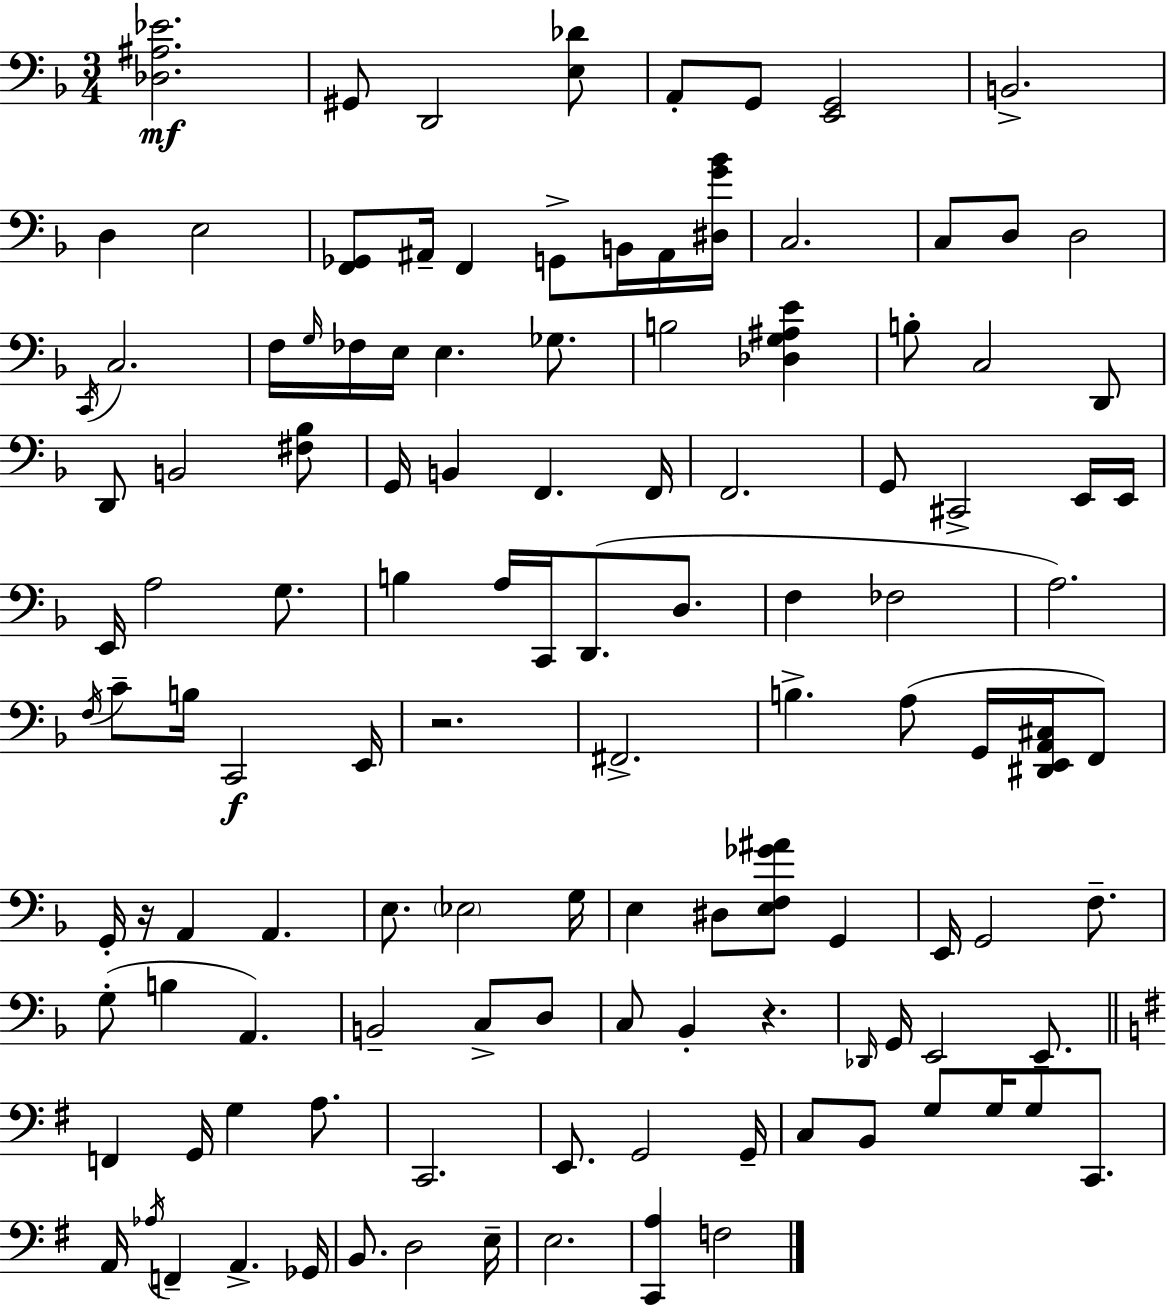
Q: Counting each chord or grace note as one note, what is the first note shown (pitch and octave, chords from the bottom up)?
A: [Db3,A#3,Eb4]